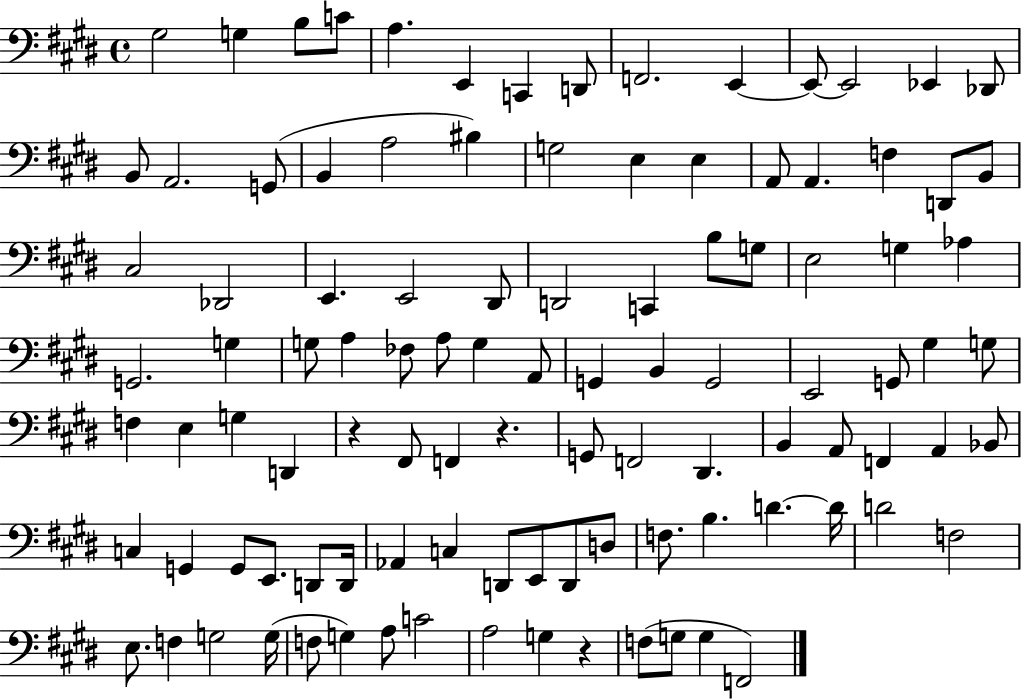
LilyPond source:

{
  \clef bass
  \time 4/4
  \defaultTimeSignature
  \key e \major
  gis2 g4 b8 c'8 | a4. e,4 c,4 d,8 | f,2. e,4~ | e,8~ e,2 ees,4 des,8 | \break b,8 a,2. g,8( | b,4 a2 bis4) | g2 e4 e4 | a,8 a,4. f4 d,8 b,8 | \break cis2 des,2 | e,4. e,2 dis,8 | d,2 c,4 b8 g8 | e2 g4 aes4 | \break g,2. g4 | g8 a4 fes8 a8 g4 a,8 | g,4 b,4 g,2 | e,2 g,8 gis4 g8 | \break f4 e4 g4 d,4 | r4 fis,8 f,4 r4. | g,8 f,2 dis,4. | b,4 a,8 f,4 a,4 bes,8 | \break c4 g,4 g,8 e,8. d,8 d,16 | aes,4 c4 d,8 e,8 d,8 d8 | f8. b4. d'4.~ d'16 | d'2 f2 | \break e8. f4 g2 g16( | f8 g4) a8 c'2 | a2 g4 r4 | f8( g8 g4 f,2) | \break \bar "|."
}